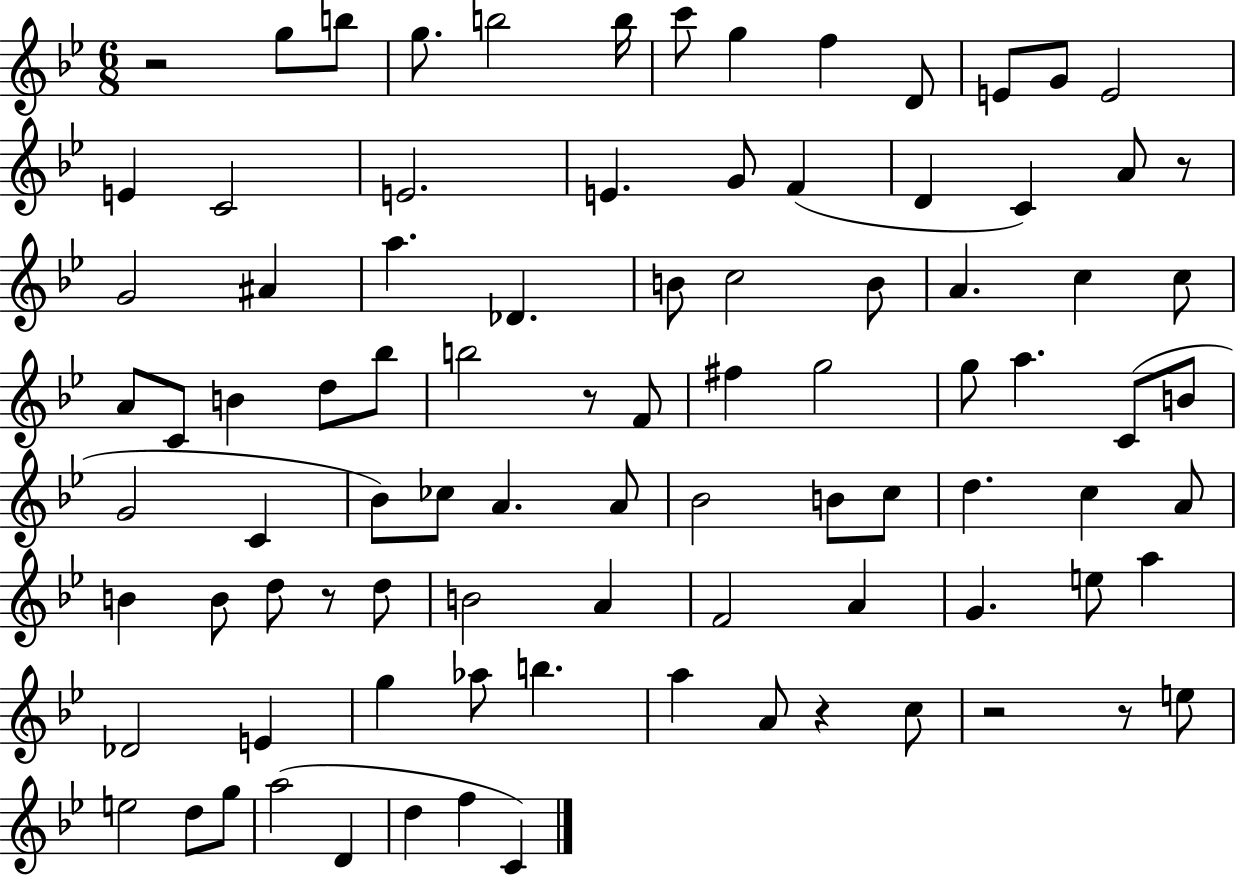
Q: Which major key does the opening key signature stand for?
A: Bb major